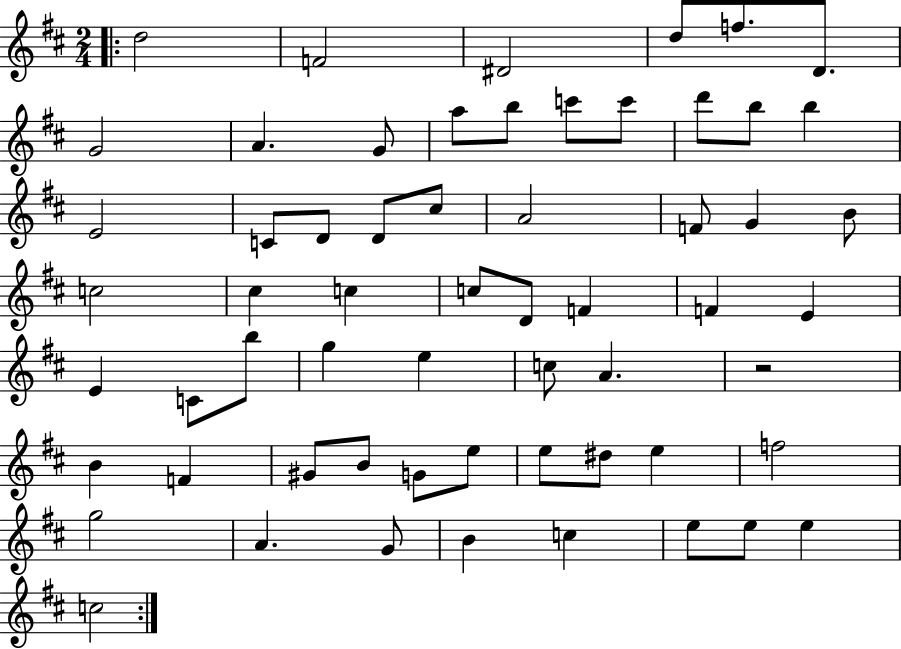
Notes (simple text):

D5/h F4/h D#4/h D5/e F5/e. D4/e. G4/h A4/q. G4/e A5/e B5/e C6/e C6/e D6/e B5/e B5/q E4/h C4/e D4/e D4/e C#5/e A4/h F4/e G4/q B4/e C5/h C#5/q C5/q C5/e D4/e F4/q F4/q E4/q E4/q C4/e B5/e G5/q E5/q C5/e A4/q. R/h B4/q F4/q G#4/e B4/e G4/e E5/e E5/e D#5/e E5/q F5/h G5/h A4/q. G4/e B4/q C5/q E5/e E5/e E5/q C5/h